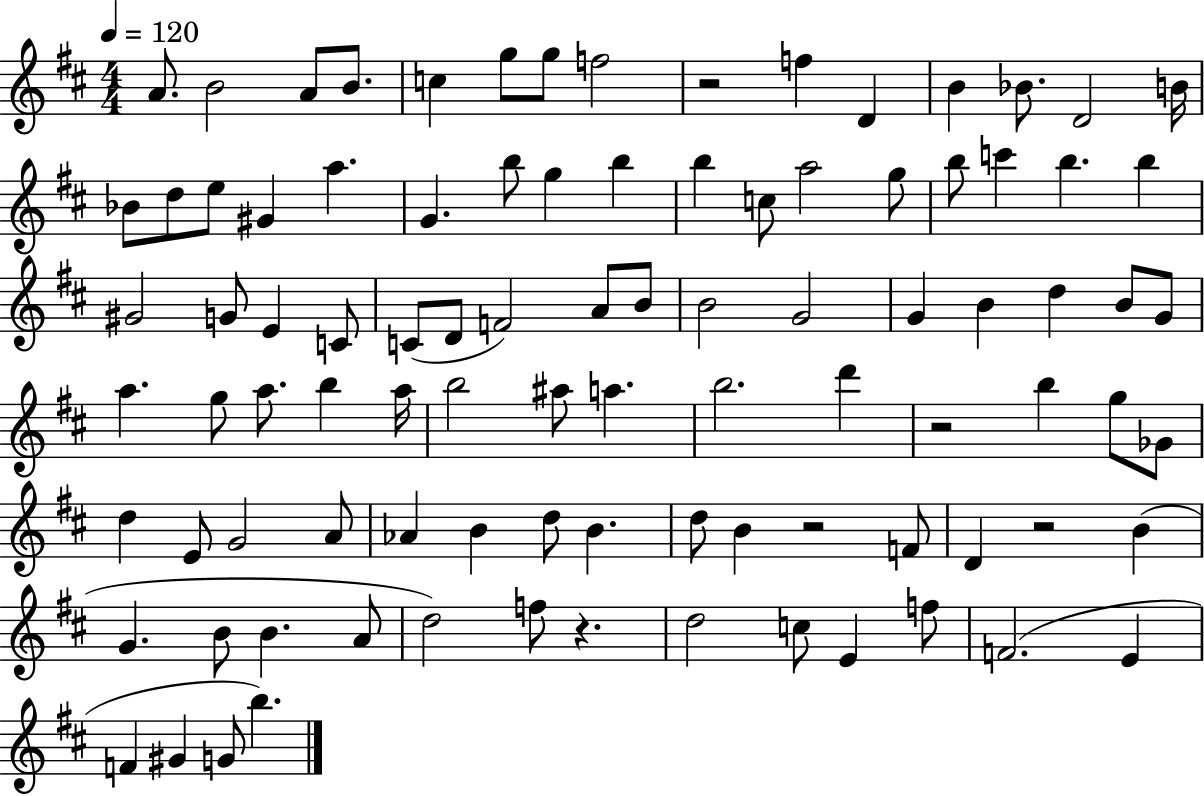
X:1
T:
M:4/4
L:1/8
Q:1/4=120
K:D
A3/2 B4 A B3/2 | =c2 g g =f4 | z4 =f2 D2 | B2 _B3/2 D4 =B/2 |
_B d e ^G2 a3 | G3 b g2 b2 | b2 =c a4 g | b =c'2 b3 b2 |
^G4 =G E2 =C | (=C D =F4) A B | B4 G4 | G2 B2 d2 B G |
a3 g a3/2 b2 a/2 | b4 ^a =a3 | b6 d'2 | z4 b2 g _G |
d2 E G4 A | _A2 B2 d B3 | d B2 z4 =F | D2 z4 (B2 |
G3 B B3 A | d4) =f z3 | d4 =c E2 =f | (=F6 E2 |
=F2 ^G2 =G b3) |]